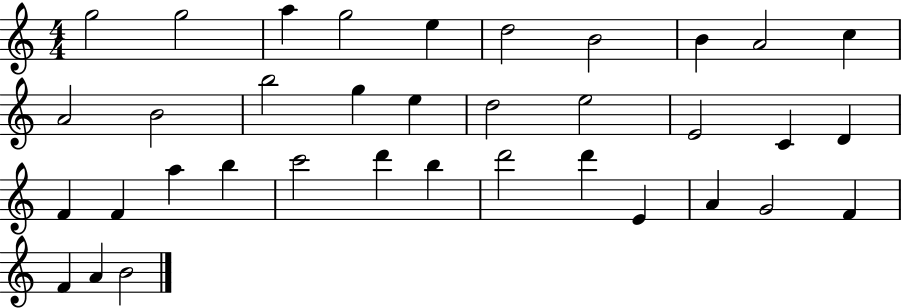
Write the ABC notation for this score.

X:1
T:
M:4/4
L:1/8
K:C
g4 g4 | a2 g4 e2 | d4 B4 | B2 A4 c2 |
A4 B4 | b4 g2 e2 | d4 e4 | E4 C2 D2 |
F2 F2 a2 b2 | c'4 d'2 b2 | d'4 d'2 E2 | A2 G4 F2 |
F2 A2 B4 |]